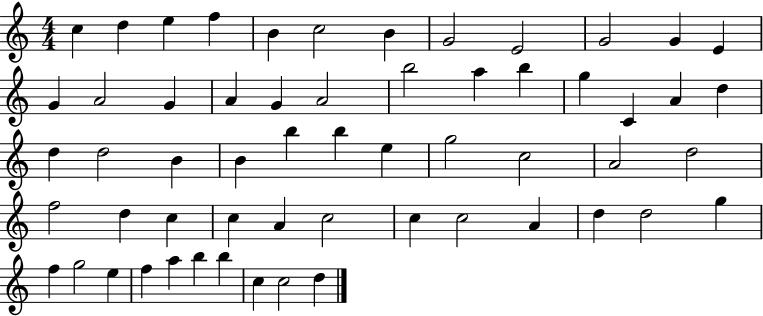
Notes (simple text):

C5/q D5/q E5/q F5/q B4/q C5/h B4/q G4/h E4/h G4/h G4/q E4/q G4/q A4/h G4/q A4/q G4/q A4/h B5/h A5/q B5/q G5/q C4/q A4/q D5/q D5/q D5/h B4/q B4/q B5/q B5/q E5/q G5/h C5/h A4/h D5/h F5/h D5/q C5/q C5/q A4/q C5/h C5/q C5/h A4/q D5/q D5/h G5/q F5/q G5/h E5/q F5/q A5/q B5/q B5/q C5/q C5/h D5/q